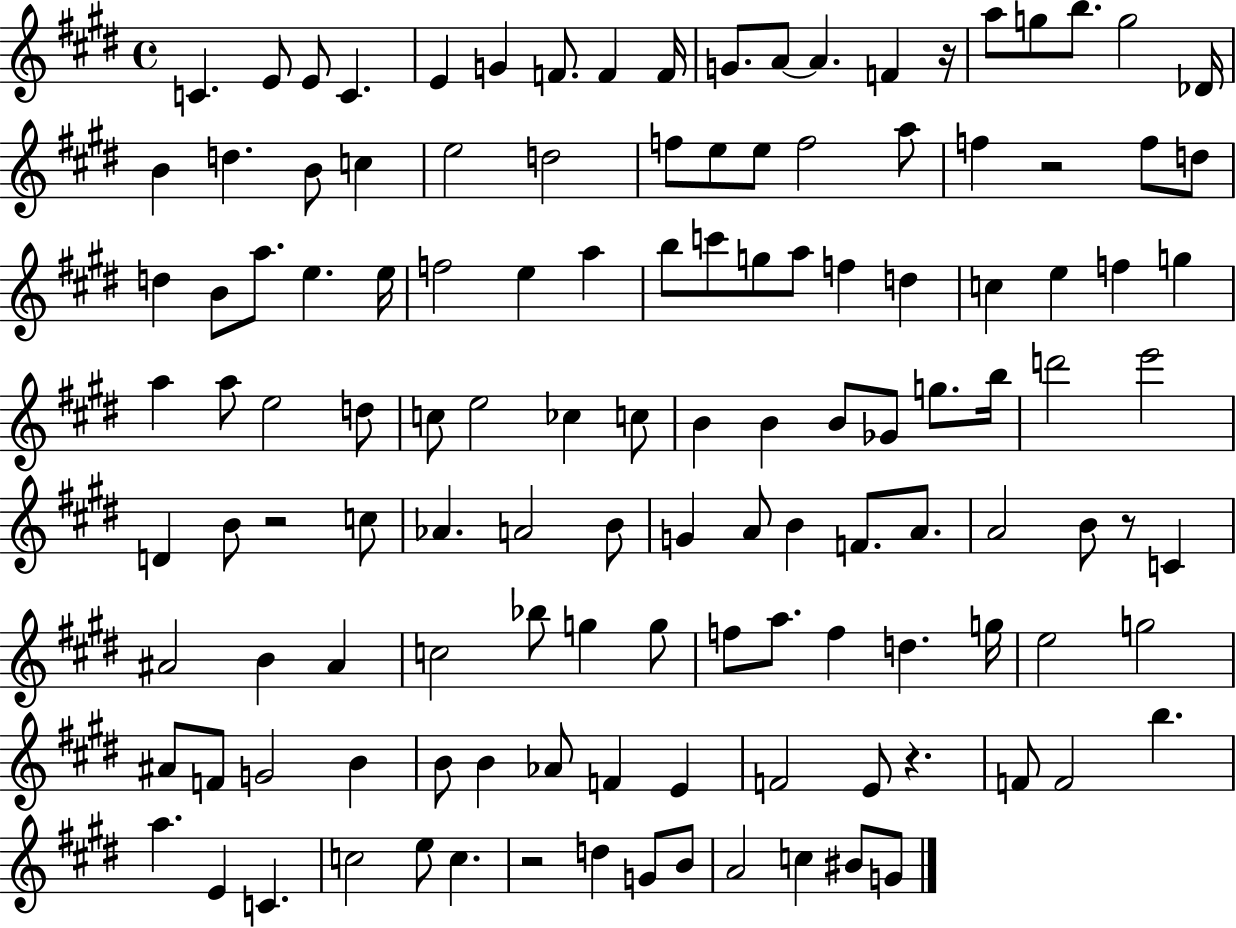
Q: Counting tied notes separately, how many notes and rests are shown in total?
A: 127